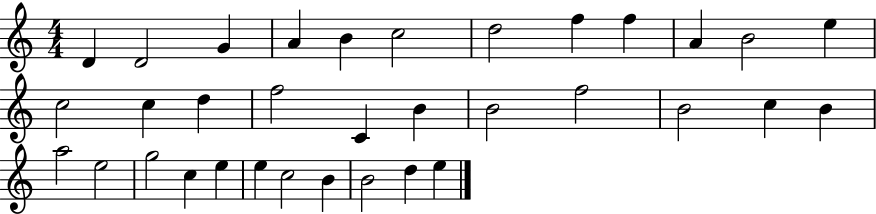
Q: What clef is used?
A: treble